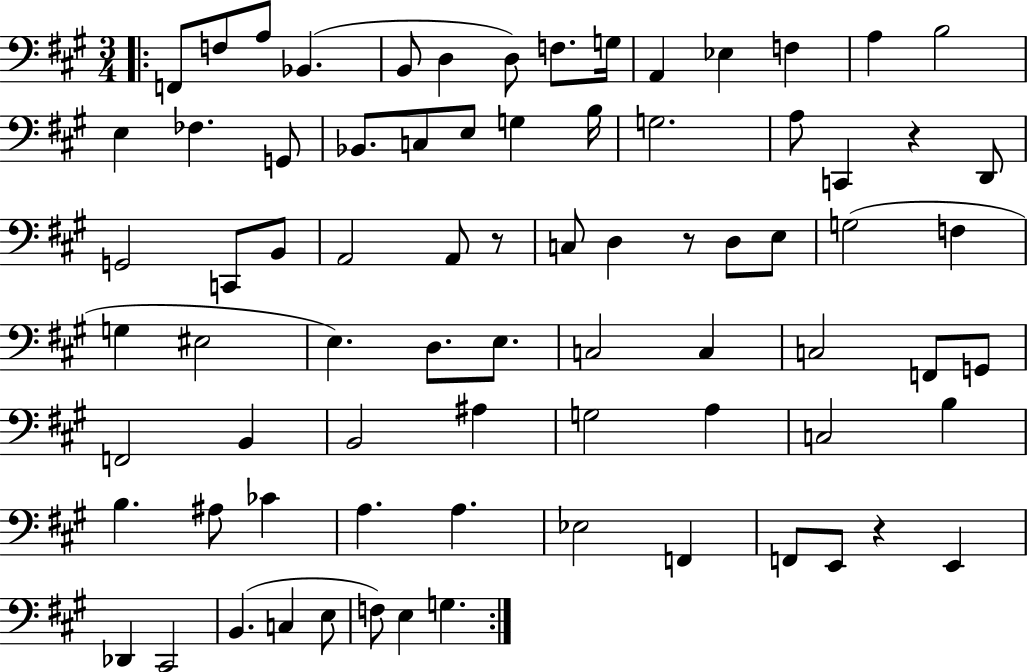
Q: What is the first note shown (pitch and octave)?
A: F2